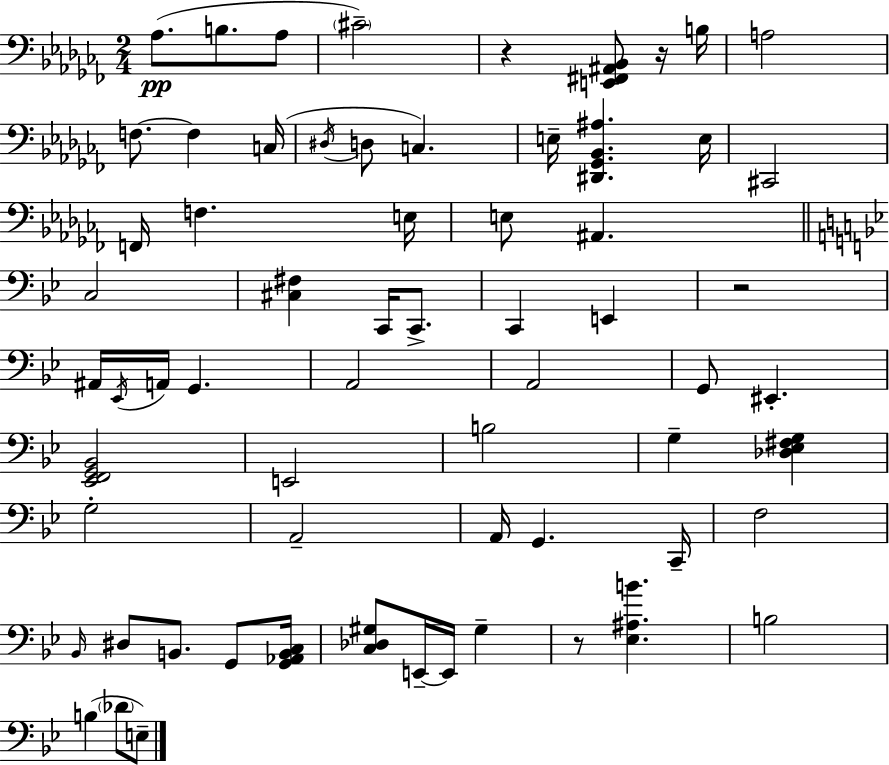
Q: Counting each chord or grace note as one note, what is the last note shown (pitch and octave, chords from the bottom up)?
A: E3